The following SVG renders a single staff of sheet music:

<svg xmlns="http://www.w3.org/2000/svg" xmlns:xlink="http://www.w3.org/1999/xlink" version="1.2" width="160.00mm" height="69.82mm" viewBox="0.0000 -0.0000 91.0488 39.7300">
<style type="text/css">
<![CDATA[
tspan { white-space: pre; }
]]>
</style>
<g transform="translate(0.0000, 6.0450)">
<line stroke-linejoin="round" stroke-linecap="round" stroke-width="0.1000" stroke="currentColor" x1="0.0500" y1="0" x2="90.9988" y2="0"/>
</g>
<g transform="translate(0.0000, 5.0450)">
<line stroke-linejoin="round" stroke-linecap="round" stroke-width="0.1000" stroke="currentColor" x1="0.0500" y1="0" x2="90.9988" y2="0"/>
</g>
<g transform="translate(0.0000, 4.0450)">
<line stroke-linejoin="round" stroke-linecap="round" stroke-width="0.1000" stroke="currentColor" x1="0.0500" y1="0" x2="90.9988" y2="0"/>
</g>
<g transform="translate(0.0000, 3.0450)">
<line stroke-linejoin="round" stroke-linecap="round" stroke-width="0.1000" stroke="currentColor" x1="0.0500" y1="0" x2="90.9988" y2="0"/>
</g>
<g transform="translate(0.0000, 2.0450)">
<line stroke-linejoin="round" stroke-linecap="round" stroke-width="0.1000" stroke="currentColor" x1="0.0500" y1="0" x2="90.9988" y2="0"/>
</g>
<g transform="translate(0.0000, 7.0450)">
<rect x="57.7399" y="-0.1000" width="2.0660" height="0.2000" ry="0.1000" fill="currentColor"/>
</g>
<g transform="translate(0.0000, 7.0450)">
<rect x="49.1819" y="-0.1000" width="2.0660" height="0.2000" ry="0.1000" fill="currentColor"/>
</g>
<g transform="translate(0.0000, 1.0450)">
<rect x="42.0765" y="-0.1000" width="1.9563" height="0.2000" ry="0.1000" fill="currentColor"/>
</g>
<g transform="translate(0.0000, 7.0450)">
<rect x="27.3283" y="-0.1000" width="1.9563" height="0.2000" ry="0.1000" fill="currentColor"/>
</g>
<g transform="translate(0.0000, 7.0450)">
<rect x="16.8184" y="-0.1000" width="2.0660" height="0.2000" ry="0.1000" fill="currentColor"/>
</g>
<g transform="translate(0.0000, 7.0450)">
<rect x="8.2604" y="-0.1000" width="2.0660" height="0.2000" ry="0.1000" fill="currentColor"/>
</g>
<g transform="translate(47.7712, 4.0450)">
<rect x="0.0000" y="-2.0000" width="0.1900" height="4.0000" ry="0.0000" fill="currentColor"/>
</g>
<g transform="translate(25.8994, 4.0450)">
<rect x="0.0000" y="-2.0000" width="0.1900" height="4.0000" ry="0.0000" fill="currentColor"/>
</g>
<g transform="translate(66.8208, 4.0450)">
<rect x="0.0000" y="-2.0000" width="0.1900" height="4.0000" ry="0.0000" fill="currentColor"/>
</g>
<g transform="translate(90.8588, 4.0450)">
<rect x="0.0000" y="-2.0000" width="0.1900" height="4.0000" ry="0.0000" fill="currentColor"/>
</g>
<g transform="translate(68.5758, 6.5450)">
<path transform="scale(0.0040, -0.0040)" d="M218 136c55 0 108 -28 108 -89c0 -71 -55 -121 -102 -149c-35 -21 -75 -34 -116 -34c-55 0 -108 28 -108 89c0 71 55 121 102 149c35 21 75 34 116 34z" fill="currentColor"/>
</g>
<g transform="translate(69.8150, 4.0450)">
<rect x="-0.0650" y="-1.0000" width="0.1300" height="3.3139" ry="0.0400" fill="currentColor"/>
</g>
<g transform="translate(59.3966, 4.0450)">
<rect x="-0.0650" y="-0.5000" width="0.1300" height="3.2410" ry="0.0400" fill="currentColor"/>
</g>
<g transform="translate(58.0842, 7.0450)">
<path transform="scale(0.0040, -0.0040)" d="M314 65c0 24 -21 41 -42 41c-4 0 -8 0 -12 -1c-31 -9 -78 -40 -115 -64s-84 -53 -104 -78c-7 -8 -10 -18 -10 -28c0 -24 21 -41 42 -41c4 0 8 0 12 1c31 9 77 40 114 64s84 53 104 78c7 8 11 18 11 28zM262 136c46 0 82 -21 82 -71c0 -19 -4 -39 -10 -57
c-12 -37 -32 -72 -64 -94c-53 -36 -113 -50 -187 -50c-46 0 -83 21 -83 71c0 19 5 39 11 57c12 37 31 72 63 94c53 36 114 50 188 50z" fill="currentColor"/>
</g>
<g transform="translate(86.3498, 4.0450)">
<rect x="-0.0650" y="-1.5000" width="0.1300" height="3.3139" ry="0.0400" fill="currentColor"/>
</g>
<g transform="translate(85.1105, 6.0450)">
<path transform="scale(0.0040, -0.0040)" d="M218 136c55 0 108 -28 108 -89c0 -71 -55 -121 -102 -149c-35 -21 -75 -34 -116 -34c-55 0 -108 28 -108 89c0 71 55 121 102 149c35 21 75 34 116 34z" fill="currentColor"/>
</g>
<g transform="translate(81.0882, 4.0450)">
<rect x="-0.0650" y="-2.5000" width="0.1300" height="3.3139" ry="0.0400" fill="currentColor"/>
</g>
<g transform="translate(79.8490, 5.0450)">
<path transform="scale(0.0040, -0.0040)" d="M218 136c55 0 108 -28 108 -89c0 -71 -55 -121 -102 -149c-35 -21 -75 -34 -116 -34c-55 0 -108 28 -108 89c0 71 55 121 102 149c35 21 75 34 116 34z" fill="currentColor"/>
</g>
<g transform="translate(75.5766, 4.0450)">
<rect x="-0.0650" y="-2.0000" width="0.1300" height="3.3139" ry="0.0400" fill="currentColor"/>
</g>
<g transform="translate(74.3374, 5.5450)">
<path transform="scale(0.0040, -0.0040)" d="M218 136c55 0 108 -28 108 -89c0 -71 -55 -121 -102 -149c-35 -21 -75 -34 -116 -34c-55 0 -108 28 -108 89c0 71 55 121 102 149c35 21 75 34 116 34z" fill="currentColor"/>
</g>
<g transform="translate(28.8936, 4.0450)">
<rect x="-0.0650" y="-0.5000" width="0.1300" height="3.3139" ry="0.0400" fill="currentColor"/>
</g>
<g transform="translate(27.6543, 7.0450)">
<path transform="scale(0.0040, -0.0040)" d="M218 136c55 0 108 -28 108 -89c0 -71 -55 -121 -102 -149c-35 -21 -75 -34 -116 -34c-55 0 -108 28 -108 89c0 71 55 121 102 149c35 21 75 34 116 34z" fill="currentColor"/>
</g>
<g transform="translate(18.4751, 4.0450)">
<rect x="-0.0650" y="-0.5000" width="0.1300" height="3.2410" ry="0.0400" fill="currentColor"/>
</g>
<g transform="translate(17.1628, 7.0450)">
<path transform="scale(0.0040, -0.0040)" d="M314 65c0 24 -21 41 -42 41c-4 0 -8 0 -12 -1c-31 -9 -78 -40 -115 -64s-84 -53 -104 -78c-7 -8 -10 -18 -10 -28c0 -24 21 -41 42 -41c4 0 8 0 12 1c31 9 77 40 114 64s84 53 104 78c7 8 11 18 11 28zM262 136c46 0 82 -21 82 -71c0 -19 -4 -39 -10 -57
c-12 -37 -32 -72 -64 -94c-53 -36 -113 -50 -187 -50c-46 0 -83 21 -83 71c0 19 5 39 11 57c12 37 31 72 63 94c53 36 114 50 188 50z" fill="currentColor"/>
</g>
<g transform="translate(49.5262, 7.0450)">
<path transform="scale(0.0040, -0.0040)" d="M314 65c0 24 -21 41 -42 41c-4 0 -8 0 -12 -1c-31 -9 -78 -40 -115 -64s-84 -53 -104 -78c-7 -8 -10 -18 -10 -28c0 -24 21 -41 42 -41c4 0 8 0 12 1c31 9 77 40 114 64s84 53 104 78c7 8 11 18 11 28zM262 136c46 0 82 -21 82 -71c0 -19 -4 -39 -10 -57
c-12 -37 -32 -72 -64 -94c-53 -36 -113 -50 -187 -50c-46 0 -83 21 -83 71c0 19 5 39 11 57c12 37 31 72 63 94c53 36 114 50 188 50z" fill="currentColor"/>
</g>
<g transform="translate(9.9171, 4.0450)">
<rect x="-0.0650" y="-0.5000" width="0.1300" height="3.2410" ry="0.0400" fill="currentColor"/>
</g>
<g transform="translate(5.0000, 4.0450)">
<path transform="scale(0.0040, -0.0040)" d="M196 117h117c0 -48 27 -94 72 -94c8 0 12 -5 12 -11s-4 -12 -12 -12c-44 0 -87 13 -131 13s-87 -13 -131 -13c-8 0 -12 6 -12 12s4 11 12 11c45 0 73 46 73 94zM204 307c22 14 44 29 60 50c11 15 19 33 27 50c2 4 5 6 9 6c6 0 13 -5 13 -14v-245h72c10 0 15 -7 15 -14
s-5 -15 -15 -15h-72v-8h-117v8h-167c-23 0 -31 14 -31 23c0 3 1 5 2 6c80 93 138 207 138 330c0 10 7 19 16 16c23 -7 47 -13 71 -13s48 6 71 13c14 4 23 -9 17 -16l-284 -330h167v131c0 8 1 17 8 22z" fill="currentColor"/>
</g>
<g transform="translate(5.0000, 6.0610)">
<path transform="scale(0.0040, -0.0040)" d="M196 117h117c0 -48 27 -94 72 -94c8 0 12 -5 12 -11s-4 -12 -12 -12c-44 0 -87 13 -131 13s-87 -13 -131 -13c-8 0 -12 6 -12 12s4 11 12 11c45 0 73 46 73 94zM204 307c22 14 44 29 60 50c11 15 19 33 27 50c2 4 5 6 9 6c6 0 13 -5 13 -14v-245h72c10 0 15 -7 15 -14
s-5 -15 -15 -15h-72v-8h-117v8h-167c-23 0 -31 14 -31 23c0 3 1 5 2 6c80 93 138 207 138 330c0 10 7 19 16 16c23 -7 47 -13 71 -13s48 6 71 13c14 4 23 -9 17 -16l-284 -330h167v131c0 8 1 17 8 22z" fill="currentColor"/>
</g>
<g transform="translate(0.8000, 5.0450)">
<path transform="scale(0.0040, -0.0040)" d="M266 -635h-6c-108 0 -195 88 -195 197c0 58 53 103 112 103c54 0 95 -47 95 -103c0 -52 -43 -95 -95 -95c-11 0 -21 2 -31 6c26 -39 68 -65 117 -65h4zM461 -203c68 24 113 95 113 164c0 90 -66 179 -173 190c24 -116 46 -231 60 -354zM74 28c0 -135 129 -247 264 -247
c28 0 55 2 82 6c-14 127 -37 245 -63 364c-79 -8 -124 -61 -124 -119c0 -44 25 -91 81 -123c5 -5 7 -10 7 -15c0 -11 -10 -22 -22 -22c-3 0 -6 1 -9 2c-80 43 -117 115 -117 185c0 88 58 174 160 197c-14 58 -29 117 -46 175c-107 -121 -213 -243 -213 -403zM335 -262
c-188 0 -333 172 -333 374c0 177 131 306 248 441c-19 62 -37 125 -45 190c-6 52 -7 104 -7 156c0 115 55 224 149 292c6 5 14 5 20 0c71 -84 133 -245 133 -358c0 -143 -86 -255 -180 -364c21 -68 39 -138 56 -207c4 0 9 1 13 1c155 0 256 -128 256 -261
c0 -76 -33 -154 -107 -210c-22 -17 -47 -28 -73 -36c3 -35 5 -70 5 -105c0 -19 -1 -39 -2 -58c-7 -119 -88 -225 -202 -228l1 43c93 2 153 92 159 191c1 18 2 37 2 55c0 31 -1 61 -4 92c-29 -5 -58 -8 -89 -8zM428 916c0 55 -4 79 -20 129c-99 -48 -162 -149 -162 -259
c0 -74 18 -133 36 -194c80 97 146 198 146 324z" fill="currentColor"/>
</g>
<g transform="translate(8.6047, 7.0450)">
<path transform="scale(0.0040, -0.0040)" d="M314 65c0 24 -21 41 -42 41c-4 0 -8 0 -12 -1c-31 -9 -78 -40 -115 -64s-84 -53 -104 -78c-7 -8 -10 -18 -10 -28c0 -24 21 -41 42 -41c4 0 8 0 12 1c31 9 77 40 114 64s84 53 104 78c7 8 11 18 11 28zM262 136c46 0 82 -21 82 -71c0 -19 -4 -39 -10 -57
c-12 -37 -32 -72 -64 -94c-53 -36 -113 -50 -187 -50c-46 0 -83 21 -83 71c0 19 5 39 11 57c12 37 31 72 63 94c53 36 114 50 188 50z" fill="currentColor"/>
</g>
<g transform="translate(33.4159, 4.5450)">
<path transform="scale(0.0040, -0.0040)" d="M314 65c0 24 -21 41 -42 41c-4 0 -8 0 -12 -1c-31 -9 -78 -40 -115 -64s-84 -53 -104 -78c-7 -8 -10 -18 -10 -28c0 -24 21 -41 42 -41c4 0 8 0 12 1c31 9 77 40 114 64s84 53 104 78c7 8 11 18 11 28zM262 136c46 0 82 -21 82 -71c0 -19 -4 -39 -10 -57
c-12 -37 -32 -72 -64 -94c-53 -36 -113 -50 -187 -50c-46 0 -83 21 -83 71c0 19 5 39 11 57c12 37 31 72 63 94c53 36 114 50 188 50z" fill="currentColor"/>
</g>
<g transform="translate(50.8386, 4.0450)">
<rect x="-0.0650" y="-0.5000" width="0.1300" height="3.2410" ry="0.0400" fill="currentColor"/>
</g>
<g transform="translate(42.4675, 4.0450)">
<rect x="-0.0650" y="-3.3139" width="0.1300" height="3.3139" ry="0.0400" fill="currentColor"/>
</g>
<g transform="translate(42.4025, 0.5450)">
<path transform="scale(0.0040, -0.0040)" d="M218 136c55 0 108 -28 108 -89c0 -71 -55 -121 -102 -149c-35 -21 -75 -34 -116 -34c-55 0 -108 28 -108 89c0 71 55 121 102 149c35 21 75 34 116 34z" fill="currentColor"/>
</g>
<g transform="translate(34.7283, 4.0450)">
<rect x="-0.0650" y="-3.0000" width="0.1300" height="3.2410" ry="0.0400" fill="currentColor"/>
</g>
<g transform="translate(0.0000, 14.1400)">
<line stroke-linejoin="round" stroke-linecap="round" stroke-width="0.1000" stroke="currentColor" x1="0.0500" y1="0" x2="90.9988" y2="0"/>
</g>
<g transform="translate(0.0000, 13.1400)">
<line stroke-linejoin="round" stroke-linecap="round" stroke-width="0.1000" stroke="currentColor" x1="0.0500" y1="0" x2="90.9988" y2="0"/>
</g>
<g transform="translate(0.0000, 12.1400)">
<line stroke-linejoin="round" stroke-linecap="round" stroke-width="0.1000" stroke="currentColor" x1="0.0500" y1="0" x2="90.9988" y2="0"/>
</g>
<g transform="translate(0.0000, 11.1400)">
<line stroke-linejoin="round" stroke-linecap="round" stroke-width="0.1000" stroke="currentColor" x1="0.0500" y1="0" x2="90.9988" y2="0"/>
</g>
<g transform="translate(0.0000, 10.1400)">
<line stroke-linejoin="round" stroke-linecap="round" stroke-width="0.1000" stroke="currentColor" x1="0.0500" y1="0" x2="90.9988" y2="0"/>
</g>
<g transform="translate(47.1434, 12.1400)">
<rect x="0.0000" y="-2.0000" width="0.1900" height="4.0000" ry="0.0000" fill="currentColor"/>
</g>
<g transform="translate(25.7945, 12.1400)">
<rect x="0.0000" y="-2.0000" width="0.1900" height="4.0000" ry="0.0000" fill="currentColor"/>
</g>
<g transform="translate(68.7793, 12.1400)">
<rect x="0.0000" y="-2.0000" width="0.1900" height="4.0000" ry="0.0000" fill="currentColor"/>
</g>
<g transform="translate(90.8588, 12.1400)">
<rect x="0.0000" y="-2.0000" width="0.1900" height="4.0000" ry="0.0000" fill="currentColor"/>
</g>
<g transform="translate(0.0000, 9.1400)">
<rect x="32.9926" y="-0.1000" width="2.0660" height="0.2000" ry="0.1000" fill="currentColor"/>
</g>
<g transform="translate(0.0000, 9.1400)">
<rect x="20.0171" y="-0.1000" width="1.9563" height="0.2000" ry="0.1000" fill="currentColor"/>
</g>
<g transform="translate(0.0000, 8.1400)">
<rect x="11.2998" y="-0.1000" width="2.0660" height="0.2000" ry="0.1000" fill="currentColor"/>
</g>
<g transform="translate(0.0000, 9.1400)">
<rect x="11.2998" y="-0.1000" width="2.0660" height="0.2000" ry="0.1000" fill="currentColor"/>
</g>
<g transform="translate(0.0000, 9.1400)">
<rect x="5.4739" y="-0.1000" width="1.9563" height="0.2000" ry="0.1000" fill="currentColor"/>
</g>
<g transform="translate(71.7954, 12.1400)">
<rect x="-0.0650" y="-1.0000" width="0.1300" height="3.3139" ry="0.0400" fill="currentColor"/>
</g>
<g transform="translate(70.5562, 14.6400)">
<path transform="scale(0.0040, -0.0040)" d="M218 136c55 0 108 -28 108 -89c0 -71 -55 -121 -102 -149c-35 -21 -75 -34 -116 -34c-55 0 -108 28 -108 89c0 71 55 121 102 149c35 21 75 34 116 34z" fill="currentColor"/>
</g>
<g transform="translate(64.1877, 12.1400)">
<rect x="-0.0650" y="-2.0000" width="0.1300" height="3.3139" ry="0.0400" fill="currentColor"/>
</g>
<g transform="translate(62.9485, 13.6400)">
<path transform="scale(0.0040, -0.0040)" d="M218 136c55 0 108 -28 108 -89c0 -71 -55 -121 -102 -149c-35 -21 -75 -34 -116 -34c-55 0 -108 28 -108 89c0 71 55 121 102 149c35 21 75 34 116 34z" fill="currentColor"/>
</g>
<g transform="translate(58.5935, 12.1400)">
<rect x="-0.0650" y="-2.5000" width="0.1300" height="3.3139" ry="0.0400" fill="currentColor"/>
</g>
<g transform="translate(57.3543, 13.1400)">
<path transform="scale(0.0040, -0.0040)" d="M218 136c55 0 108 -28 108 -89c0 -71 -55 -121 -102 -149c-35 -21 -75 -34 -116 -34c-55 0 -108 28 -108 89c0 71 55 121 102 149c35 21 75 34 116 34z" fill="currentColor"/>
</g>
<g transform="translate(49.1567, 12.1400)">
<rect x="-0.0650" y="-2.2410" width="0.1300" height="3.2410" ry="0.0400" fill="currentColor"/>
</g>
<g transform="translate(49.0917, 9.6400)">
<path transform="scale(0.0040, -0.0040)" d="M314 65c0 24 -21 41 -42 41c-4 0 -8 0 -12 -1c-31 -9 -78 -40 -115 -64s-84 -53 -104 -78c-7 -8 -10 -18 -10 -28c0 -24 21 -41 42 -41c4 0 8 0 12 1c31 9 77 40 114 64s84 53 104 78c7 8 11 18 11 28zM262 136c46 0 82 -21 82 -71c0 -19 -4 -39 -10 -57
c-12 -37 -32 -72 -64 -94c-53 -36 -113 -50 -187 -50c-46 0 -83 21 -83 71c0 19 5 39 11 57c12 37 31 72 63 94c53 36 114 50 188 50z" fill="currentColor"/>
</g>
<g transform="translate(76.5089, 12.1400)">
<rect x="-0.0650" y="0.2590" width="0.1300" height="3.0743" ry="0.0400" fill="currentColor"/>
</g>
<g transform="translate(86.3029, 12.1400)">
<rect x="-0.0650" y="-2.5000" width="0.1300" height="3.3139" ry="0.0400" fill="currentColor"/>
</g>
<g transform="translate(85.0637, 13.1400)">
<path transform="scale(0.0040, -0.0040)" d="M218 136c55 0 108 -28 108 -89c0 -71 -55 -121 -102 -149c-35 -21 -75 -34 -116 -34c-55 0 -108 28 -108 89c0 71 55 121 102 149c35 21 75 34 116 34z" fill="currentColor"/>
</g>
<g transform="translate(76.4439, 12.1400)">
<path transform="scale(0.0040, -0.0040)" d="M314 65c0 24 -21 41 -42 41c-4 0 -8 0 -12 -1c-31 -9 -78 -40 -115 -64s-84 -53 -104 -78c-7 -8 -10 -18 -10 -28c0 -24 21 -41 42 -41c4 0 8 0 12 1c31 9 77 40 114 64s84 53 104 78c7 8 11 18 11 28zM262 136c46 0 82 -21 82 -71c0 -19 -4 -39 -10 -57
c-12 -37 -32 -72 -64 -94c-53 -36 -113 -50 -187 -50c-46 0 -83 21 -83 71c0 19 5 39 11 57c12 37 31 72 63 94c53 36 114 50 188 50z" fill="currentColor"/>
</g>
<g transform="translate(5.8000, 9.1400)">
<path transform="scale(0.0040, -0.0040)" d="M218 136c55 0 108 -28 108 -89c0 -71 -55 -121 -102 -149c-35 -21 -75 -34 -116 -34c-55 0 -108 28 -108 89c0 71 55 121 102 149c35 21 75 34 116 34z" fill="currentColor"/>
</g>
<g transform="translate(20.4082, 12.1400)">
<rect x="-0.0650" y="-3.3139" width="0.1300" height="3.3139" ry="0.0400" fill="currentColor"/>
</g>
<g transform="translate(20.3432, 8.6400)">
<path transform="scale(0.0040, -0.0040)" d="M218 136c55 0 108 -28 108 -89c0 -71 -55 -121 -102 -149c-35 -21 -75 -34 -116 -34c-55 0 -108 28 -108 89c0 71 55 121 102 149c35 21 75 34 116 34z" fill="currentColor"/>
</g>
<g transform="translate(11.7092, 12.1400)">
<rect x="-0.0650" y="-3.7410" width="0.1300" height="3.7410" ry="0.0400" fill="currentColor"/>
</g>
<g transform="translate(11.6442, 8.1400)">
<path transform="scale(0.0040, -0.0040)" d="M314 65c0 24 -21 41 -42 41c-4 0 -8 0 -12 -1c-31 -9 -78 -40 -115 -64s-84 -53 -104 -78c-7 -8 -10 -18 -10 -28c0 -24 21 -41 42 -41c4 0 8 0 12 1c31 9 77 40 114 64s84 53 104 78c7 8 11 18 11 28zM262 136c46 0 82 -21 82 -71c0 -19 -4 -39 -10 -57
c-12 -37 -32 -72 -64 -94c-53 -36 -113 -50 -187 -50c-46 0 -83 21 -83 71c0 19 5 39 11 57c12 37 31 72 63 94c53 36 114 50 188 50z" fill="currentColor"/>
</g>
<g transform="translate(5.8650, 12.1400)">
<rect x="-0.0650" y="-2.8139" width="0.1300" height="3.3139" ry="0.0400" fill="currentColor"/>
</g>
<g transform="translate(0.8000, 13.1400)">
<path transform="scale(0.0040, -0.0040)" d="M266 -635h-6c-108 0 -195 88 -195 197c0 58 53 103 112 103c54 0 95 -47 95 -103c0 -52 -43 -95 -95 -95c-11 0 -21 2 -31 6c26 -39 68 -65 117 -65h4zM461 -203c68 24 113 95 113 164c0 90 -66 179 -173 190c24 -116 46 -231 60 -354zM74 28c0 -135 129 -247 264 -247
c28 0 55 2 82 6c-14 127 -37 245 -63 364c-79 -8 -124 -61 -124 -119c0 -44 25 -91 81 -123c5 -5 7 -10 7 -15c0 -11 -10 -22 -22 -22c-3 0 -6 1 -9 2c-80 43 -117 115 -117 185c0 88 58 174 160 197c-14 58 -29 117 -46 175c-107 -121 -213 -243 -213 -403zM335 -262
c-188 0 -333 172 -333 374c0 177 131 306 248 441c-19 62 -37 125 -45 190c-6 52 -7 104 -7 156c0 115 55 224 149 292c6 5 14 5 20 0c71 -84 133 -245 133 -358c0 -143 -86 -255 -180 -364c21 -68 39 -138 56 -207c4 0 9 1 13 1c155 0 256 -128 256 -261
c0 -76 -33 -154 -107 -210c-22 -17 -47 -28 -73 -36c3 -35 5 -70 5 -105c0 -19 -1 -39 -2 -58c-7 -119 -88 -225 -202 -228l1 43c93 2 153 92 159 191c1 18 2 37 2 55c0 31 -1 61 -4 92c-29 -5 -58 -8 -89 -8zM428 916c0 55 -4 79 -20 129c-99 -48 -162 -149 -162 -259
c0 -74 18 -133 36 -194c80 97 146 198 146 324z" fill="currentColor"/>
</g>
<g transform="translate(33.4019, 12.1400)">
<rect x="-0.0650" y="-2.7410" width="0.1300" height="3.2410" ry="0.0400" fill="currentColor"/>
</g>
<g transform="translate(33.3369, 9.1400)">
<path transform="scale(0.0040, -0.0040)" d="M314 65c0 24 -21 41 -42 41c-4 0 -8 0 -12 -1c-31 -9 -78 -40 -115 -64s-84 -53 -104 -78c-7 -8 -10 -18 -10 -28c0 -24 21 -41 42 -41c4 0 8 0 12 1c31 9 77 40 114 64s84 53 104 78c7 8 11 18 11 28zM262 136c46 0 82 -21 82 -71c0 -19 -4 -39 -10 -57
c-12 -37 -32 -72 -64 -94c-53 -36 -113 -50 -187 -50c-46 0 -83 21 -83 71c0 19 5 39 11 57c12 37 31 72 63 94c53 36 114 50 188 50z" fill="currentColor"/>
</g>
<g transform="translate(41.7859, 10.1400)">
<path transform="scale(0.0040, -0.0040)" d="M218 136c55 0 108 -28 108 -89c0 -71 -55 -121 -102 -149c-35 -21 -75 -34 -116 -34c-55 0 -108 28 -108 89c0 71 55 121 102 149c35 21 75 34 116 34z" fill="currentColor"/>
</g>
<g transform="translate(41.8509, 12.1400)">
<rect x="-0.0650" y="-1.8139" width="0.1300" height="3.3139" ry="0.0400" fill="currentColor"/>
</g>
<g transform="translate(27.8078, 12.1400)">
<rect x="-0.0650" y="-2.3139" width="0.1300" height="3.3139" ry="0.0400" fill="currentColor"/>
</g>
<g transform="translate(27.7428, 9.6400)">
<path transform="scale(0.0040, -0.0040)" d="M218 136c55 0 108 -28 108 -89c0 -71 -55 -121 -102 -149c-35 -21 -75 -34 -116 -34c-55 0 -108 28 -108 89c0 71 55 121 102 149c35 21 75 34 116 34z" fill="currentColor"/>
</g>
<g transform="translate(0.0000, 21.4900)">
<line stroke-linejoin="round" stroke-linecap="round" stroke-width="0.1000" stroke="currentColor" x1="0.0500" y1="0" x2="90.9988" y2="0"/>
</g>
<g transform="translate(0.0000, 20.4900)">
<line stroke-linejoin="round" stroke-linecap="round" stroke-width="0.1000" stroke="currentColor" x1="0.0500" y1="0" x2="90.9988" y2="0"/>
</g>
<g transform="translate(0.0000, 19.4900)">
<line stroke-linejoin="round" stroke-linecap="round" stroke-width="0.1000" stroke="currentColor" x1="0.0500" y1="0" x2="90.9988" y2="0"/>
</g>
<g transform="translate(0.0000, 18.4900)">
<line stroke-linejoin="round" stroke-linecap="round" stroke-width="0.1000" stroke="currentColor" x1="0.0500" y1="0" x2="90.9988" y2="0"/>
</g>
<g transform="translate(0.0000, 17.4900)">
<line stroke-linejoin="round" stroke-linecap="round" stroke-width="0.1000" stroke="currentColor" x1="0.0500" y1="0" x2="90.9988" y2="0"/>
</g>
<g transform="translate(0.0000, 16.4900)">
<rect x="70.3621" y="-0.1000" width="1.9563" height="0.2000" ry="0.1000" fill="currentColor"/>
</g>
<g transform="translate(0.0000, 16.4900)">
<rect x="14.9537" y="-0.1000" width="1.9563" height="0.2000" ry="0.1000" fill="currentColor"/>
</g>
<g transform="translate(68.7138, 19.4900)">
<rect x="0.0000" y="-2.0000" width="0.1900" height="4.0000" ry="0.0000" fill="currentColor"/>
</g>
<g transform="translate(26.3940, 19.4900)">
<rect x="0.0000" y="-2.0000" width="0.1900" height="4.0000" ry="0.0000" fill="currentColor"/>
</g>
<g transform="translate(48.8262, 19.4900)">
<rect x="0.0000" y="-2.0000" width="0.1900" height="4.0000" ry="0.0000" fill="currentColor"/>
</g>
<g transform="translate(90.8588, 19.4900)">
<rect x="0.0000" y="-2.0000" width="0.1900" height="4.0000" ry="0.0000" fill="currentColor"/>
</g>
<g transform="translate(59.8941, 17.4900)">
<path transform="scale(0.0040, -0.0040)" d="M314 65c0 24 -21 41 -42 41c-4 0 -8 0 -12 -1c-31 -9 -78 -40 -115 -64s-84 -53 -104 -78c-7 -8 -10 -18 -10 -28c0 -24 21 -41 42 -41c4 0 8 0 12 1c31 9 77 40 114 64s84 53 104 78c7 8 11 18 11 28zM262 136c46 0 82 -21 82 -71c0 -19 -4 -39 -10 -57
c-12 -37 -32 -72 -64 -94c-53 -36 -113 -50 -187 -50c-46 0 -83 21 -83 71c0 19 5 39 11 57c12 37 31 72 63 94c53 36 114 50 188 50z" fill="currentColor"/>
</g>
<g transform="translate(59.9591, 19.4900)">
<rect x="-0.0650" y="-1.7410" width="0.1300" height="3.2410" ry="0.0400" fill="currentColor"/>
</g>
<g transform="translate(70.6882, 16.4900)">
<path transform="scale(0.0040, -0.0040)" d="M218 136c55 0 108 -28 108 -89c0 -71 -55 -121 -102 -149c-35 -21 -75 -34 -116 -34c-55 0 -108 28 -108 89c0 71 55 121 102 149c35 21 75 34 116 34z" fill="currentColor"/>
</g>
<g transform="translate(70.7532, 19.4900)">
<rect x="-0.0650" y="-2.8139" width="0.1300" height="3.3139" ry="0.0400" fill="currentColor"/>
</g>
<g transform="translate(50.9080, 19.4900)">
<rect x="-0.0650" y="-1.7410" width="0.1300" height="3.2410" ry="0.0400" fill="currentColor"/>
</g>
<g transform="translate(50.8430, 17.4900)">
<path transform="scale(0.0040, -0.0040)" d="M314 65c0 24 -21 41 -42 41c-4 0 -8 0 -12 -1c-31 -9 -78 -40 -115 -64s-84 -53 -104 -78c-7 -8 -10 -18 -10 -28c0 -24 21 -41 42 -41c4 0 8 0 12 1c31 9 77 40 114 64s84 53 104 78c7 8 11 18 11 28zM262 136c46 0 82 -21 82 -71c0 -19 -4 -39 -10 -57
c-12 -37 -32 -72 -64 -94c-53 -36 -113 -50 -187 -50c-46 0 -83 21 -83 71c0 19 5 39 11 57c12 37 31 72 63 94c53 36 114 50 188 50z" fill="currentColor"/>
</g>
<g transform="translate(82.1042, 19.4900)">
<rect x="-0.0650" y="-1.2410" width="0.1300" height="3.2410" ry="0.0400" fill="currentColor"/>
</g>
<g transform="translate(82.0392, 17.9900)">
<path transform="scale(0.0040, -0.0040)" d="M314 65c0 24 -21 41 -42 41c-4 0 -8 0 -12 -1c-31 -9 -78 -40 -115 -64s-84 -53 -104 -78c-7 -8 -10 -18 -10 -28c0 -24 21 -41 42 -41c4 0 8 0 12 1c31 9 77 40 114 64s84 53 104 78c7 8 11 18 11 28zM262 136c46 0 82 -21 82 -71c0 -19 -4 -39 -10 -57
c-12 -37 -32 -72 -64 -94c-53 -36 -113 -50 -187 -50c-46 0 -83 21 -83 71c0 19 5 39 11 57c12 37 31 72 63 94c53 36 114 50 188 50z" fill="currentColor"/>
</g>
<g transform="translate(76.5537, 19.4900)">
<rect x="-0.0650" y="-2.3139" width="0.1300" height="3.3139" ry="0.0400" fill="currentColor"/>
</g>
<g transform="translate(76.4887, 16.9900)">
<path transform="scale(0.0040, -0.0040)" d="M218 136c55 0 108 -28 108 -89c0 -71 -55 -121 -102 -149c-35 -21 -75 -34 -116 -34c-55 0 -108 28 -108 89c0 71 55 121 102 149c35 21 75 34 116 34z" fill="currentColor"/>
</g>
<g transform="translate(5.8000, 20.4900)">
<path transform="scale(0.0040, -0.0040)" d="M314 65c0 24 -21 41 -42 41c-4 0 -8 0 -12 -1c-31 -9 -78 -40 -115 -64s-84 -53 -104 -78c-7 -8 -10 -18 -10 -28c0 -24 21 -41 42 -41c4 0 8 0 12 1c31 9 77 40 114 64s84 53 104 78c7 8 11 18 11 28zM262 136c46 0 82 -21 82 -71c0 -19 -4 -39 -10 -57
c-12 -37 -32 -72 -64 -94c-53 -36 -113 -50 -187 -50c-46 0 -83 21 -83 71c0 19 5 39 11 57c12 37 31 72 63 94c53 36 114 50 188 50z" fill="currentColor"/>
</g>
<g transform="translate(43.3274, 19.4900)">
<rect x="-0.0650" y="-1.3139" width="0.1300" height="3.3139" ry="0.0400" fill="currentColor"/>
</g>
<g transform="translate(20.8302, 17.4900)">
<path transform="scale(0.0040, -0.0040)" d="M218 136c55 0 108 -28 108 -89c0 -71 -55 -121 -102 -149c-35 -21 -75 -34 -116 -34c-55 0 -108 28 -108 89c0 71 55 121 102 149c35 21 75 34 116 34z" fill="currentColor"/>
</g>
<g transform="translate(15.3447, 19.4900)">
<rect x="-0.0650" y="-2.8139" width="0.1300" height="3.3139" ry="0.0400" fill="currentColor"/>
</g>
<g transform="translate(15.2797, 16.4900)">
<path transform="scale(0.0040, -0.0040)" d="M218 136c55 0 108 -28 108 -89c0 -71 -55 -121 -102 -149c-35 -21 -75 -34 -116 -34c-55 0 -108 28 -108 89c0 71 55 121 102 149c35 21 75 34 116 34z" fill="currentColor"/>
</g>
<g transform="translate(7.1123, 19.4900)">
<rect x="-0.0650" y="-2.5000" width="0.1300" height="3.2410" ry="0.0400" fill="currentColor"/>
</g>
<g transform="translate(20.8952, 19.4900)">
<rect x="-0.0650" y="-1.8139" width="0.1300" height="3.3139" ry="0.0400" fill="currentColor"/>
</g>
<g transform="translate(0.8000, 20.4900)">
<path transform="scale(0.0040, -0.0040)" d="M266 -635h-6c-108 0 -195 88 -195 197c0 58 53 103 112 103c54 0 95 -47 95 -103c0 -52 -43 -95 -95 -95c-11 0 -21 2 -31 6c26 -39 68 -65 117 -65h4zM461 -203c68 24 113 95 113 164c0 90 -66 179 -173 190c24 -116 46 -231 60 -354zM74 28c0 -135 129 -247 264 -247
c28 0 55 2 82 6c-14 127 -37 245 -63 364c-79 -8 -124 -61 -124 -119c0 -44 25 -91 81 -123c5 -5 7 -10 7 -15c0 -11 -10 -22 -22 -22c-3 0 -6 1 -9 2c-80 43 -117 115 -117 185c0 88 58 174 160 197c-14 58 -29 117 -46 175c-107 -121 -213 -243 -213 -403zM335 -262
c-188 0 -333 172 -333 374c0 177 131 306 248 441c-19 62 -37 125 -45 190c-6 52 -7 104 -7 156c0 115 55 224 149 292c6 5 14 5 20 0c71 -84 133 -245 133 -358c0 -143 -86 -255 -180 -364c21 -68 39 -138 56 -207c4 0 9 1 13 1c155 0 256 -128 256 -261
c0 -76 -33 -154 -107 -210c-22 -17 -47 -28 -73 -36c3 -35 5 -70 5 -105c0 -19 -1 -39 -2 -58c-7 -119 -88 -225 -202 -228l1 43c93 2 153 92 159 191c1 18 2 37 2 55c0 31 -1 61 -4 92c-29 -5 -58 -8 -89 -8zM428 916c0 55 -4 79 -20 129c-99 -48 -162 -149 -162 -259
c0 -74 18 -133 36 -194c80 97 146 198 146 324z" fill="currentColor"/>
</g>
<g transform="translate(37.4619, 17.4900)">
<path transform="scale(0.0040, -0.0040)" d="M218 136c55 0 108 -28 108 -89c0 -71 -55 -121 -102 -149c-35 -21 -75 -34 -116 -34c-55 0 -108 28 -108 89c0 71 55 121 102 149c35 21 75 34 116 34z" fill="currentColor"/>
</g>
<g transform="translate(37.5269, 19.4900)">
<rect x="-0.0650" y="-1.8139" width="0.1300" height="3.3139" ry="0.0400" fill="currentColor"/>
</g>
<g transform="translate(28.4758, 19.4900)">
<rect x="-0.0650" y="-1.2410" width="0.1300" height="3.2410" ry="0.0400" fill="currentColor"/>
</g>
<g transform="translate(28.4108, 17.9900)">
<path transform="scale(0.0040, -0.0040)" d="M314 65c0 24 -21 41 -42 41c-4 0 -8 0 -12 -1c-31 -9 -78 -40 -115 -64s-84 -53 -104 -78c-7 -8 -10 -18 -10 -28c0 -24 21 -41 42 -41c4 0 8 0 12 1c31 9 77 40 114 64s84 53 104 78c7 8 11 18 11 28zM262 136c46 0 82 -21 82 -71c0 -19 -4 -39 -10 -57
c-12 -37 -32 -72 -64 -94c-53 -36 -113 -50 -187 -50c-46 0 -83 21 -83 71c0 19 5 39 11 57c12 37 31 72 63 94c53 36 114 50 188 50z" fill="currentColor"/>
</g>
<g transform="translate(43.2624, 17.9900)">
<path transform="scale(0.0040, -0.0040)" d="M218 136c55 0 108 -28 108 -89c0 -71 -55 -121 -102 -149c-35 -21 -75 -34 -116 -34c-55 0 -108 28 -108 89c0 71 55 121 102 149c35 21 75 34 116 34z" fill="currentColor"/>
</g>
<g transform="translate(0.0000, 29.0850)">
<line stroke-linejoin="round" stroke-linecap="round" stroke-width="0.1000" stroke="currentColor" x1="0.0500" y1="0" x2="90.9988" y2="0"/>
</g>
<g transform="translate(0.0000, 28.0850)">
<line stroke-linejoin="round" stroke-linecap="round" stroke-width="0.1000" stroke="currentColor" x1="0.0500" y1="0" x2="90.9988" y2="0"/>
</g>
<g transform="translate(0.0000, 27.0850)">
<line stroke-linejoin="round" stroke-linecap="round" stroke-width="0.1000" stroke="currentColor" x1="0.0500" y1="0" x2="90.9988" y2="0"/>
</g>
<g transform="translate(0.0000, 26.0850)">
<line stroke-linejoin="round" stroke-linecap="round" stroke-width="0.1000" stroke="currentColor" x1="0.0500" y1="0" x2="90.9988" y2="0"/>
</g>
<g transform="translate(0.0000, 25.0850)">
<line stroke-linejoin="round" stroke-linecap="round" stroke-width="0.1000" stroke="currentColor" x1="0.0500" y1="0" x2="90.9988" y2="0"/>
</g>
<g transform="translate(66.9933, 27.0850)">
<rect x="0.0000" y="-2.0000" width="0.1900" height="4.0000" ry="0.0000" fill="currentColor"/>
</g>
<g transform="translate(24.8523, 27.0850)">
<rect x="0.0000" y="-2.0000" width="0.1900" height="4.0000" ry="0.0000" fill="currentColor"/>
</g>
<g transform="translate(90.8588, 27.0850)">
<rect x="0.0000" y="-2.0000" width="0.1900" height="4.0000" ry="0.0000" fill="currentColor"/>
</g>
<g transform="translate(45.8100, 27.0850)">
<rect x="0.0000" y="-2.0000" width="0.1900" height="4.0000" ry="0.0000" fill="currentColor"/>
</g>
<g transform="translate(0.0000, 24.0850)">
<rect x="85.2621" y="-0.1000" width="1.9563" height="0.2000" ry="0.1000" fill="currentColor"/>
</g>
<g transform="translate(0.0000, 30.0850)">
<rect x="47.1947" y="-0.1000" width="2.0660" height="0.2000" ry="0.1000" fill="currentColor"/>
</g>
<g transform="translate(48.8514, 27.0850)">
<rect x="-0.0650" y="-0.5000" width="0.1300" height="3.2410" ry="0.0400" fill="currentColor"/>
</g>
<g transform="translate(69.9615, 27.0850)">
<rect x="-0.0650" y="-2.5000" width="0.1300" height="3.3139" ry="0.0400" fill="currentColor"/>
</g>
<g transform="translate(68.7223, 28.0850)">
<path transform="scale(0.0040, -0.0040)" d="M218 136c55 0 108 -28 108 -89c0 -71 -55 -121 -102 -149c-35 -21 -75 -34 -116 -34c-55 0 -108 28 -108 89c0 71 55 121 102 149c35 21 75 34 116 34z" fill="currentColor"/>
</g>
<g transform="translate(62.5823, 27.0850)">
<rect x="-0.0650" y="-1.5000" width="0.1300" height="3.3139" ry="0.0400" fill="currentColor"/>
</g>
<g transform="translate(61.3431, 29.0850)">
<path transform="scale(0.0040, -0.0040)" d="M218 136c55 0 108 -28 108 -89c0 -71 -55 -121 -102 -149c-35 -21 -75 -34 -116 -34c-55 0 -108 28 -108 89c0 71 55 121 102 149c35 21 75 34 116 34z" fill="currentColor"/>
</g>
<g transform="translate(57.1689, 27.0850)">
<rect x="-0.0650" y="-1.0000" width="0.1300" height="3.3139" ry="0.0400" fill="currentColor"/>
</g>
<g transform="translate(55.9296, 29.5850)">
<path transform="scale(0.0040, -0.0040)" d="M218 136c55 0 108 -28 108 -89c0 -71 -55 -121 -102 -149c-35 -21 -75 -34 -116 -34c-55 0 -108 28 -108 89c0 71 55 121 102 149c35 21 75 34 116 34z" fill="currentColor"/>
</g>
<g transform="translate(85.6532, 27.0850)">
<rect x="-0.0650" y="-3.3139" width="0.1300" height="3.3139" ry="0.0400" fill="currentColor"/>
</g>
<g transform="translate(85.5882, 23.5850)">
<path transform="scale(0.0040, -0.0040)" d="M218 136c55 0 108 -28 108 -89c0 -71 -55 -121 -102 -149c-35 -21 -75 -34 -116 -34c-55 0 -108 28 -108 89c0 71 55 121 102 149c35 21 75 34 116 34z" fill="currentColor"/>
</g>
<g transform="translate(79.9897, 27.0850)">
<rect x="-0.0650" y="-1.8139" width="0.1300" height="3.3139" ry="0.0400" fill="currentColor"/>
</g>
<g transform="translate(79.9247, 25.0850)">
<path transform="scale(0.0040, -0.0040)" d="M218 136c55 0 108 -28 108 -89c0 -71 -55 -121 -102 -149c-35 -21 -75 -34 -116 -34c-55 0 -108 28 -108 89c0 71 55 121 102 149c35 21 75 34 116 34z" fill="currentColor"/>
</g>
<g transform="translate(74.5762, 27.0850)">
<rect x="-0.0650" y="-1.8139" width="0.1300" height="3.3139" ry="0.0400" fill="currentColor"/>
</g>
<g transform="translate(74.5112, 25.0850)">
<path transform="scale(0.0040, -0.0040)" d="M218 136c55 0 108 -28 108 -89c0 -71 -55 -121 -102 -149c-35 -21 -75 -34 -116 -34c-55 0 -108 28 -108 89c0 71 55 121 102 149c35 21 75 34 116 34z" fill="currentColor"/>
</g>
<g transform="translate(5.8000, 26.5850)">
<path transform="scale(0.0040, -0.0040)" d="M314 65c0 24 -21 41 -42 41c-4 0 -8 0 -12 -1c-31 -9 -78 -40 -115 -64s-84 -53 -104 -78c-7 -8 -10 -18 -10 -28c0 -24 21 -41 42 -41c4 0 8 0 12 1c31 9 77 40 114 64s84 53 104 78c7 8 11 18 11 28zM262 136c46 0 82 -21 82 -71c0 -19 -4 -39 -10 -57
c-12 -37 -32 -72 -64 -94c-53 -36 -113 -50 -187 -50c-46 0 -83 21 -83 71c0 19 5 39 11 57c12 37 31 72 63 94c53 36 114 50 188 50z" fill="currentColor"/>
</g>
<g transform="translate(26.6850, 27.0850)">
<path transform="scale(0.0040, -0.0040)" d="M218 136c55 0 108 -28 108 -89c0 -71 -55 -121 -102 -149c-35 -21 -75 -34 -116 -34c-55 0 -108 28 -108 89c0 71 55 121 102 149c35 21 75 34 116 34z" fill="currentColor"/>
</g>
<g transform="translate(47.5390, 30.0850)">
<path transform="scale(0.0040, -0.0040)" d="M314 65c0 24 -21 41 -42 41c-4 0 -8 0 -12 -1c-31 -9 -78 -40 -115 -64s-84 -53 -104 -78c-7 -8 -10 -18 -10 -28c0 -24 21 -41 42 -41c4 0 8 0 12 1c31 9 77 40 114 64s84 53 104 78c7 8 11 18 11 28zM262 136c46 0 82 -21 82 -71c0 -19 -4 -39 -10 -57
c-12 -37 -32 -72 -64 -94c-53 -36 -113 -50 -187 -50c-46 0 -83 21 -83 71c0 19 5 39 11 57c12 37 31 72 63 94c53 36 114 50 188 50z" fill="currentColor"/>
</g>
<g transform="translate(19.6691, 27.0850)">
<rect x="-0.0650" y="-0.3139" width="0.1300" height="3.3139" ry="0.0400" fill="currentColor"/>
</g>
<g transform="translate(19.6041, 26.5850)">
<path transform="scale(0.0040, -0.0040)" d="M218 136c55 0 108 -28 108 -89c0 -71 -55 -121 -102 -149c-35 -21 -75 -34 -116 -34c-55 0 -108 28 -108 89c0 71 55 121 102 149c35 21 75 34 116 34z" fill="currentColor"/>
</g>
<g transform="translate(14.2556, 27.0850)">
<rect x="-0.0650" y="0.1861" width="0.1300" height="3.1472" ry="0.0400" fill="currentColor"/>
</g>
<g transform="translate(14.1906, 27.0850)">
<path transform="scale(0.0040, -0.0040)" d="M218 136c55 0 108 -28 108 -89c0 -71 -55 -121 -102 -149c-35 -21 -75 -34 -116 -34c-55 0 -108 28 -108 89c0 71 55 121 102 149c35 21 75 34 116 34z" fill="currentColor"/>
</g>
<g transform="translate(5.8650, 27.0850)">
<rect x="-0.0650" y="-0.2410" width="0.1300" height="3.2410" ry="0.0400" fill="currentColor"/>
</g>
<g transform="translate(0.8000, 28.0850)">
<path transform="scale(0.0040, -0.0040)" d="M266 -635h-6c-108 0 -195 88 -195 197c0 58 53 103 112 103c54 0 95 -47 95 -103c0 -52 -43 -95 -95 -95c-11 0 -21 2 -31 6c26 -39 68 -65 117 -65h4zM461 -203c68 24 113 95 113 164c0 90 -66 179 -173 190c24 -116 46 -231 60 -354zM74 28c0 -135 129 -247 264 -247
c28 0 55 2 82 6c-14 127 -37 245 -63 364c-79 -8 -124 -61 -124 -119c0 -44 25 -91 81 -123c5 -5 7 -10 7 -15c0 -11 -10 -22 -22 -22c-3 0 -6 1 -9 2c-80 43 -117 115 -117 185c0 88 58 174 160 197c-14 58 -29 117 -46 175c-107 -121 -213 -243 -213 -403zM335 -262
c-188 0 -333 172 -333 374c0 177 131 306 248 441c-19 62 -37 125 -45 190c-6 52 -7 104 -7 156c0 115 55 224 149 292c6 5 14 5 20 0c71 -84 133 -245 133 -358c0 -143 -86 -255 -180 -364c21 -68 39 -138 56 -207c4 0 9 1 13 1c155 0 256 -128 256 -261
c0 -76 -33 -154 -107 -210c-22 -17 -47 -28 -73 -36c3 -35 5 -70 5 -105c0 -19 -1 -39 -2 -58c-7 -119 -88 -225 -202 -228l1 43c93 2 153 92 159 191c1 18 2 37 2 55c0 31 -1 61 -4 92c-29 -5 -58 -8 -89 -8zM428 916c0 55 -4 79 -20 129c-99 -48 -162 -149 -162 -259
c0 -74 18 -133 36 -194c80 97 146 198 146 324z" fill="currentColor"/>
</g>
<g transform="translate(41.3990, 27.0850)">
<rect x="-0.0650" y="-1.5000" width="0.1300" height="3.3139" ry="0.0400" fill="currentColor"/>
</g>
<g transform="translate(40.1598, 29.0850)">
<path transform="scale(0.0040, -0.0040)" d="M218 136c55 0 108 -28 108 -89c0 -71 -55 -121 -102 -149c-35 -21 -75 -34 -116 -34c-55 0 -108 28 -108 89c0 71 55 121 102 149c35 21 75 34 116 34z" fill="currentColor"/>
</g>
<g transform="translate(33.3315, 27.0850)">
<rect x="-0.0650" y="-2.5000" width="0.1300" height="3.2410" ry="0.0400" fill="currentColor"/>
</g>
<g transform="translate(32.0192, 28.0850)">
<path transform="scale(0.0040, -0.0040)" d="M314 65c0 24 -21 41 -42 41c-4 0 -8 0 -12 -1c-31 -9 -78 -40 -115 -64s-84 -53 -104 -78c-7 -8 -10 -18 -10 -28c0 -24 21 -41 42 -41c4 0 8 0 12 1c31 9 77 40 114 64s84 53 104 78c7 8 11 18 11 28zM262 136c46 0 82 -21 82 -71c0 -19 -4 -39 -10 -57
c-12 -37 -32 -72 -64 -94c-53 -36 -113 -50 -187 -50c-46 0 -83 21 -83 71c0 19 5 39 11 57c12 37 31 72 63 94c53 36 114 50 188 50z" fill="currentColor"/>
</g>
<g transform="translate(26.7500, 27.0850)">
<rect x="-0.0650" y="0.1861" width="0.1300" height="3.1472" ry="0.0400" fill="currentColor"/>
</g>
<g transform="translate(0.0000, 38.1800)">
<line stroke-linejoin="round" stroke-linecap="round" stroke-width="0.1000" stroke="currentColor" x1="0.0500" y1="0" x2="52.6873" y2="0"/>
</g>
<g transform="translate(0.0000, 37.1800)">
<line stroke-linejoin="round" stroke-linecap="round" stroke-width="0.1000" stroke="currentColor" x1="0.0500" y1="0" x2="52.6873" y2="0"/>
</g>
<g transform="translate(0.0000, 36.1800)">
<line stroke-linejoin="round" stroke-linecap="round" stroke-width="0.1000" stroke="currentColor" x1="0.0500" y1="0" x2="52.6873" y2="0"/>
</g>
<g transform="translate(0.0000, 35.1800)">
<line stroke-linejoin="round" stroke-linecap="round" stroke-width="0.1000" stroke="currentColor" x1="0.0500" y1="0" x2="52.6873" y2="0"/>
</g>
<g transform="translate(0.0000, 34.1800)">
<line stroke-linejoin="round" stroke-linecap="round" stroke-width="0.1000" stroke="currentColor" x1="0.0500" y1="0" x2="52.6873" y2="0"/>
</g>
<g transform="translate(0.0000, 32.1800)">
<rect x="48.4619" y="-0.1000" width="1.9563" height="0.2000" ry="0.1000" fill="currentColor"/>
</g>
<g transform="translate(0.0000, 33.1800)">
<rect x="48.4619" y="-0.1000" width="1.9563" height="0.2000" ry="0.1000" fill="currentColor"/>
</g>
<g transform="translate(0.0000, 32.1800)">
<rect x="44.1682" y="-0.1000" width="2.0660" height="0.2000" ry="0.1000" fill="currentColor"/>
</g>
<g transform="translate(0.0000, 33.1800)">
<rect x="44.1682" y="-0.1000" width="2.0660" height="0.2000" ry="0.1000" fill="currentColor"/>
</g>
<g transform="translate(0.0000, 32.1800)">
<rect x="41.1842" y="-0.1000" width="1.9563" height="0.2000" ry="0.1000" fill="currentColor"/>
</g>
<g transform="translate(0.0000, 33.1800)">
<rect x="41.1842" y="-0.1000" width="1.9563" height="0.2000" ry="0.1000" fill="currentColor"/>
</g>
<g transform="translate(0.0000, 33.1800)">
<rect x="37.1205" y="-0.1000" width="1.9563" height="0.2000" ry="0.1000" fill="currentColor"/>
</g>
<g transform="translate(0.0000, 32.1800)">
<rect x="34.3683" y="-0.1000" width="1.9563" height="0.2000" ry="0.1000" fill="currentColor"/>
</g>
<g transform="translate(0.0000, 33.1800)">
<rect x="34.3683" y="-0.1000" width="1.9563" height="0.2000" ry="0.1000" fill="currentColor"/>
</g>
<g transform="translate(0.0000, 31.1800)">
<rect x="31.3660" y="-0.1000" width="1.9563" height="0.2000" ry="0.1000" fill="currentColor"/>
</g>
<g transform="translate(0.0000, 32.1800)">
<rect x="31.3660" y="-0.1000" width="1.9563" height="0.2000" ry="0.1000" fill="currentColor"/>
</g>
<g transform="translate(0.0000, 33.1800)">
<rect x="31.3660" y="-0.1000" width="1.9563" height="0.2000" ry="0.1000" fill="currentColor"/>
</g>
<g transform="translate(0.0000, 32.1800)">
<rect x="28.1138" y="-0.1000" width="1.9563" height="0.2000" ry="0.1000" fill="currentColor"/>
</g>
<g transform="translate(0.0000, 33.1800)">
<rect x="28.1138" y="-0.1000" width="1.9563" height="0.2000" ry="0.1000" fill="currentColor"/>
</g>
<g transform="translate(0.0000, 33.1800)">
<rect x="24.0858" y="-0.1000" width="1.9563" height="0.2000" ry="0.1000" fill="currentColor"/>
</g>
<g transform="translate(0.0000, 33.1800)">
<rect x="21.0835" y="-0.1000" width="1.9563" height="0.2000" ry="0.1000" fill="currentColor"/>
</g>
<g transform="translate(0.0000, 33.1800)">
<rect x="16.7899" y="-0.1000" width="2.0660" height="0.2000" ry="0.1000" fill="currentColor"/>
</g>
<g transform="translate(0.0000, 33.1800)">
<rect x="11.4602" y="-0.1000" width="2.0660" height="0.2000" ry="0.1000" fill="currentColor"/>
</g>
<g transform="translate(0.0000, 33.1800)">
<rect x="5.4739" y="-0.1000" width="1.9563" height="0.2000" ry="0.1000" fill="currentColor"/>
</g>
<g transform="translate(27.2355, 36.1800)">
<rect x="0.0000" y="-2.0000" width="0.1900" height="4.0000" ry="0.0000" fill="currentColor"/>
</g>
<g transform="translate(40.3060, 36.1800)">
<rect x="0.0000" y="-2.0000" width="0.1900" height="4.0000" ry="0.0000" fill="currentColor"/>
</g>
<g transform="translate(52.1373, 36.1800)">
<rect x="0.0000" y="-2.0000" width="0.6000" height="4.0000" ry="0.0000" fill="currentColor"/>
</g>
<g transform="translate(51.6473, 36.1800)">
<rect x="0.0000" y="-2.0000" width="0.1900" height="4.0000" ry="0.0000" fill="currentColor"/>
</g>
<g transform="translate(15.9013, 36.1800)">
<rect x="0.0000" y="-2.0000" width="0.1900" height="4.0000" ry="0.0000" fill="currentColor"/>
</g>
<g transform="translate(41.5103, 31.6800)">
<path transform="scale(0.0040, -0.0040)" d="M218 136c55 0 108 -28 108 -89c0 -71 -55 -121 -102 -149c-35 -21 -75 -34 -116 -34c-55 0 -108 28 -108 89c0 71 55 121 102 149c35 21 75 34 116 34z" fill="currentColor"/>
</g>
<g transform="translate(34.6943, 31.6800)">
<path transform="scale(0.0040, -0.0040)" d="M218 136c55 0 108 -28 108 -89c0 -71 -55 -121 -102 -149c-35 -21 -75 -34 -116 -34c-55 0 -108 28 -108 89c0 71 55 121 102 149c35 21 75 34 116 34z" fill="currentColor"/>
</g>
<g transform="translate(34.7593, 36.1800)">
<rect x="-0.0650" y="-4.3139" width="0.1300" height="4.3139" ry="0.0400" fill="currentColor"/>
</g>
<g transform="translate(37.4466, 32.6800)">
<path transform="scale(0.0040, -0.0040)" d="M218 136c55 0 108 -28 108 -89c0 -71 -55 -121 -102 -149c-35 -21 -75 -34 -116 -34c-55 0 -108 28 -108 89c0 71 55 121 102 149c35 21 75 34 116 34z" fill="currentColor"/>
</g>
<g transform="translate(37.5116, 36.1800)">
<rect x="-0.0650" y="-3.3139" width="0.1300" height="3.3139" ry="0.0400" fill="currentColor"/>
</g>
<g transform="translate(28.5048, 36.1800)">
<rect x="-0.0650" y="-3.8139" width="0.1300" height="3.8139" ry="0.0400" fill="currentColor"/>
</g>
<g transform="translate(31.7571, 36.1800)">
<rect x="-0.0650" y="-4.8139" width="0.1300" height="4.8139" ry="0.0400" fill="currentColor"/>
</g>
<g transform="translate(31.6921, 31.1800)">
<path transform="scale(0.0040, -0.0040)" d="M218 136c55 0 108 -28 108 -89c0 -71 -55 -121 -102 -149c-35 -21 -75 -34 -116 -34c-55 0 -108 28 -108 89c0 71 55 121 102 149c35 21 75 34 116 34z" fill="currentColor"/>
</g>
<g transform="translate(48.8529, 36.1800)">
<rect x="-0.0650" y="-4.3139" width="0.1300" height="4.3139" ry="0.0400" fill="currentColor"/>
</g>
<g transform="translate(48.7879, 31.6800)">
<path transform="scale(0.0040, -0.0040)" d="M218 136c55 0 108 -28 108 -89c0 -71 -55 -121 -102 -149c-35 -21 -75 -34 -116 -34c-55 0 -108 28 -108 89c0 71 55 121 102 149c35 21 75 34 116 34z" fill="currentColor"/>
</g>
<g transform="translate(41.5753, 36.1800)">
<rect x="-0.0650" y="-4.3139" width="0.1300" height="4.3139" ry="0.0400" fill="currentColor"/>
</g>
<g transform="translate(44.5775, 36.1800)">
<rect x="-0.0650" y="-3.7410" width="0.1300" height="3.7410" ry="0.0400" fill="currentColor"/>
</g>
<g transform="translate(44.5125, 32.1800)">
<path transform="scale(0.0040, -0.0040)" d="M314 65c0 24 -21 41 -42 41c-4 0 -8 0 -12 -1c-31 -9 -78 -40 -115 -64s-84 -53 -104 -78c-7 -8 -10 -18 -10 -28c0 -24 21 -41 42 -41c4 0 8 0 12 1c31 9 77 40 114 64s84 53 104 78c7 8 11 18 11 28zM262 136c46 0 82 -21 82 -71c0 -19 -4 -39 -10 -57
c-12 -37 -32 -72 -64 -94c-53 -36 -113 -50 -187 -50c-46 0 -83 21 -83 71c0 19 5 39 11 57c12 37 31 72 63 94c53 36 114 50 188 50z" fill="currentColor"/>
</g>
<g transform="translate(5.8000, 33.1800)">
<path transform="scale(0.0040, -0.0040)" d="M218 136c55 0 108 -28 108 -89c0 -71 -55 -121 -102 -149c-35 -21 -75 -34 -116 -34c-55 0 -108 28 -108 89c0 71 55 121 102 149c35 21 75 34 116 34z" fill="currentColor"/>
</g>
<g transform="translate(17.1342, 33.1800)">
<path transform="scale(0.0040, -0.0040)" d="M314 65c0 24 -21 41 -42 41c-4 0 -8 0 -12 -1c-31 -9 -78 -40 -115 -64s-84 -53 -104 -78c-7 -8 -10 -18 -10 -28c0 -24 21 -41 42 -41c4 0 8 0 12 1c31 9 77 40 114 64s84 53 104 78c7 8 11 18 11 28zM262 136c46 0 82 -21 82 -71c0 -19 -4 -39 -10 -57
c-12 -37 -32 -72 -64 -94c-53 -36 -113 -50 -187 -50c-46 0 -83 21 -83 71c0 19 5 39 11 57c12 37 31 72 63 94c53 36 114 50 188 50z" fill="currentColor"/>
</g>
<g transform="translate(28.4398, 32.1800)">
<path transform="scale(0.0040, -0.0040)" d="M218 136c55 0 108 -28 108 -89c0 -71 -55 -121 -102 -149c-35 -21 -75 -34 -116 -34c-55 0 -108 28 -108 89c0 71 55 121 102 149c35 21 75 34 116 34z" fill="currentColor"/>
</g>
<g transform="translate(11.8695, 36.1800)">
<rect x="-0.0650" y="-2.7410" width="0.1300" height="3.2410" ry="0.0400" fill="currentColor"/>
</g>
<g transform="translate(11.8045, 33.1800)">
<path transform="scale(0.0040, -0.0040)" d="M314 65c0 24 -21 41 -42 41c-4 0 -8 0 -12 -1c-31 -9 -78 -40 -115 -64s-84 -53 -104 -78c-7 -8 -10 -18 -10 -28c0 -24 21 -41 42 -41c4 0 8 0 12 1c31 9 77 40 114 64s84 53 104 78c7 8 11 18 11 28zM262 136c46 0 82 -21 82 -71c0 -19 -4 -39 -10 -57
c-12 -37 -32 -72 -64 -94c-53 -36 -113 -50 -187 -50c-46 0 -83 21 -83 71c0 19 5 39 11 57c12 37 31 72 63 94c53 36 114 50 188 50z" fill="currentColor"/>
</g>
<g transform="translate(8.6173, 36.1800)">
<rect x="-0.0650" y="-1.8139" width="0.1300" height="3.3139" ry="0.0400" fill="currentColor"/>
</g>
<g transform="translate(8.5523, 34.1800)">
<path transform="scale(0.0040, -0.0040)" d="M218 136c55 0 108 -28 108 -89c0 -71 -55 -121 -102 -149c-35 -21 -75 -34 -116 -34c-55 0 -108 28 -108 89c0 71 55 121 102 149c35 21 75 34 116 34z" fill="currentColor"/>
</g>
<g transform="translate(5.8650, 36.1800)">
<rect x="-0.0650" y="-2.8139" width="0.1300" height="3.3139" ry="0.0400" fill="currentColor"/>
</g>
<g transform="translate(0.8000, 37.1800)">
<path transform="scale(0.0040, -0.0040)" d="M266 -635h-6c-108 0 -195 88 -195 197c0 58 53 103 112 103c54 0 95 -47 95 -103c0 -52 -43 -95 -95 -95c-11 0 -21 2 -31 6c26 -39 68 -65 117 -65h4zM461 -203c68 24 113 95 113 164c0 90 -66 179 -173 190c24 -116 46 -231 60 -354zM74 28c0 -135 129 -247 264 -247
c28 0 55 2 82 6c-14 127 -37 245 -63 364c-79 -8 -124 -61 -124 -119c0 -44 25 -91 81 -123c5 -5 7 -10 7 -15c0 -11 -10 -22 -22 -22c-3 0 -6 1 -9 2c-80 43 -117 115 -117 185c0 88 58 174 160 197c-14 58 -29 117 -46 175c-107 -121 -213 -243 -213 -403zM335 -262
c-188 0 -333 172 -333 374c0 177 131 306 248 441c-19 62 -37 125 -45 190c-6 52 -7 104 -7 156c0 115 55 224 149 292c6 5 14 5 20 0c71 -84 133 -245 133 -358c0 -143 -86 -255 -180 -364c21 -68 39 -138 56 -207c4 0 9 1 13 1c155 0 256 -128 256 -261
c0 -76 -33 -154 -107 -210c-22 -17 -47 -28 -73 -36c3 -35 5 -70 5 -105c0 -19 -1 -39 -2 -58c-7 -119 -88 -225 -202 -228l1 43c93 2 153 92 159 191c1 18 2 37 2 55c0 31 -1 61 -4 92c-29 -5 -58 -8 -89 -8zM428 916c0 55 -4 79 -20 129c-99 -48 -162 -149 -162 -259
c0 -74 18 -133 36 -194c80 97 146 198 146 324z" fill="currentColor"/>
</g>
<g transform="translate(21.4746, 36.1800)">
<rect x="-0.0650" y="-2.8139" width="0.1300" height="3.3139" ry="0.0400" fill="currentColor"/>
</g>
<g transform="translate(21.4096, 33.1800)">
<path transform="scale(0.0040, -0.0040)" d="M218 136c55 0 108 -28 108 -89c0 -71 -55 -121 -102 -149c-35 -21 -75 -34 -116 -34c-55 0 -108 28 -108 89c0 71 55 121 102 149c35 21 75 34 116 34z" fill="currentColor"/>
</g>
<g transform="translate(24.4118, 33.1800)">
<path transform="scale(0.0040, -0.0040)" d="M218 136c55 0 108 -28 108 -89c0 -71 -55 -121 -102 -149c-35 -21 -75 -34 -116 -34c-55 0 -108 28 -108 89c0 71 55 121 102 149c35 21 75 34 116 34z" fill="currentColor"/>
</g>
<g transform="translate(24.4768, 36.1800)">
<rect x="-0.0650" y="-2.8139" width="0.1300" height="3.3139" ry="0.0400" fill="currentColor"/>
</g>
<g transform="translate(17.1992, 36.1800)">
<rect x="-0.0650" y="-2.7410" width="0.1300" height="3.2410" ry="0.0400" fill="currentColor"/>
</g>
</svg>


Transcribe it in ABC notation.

X:1
T:
M:4/4
L:1/8
K:C
C4 C4 | C2 A4 b2 | C4 C4 | D2 F2 G2 E2 |
a2 c'4 b2 | g2 a4 f2 | g4 G2 F2 | D2 B4 G2 |
G4 a2 f2 | e4 f2 e2 | f4 f4 | a2 g2 e4 |
c4 B2 c2 | B2 G4 E2 | C4 D2 E2 | G2 f2 f2 b2 |
a2 f2 a4 | a4 a2 a2 | c'2 e'2 d'2 b2 | d'2 c'4 d'2 |]